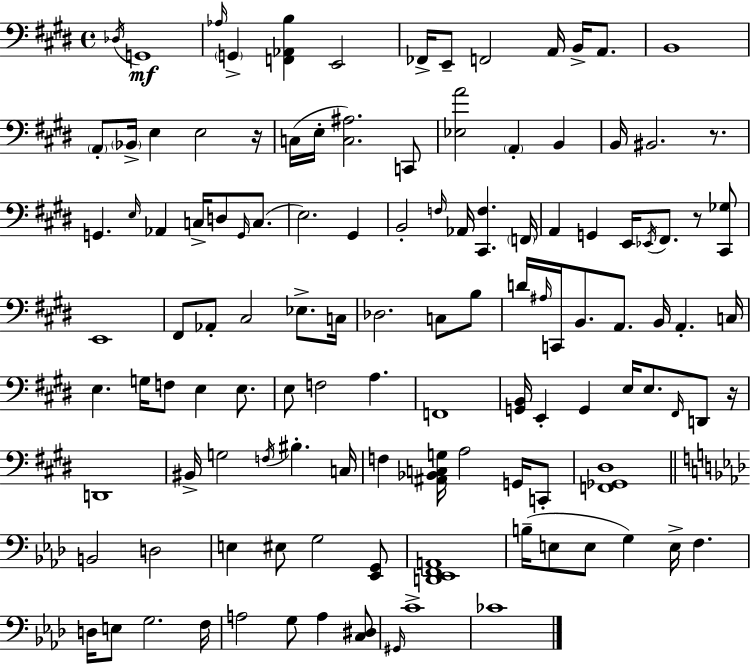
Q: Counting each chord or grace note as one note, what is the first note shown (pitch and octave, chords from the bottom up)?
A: Db3